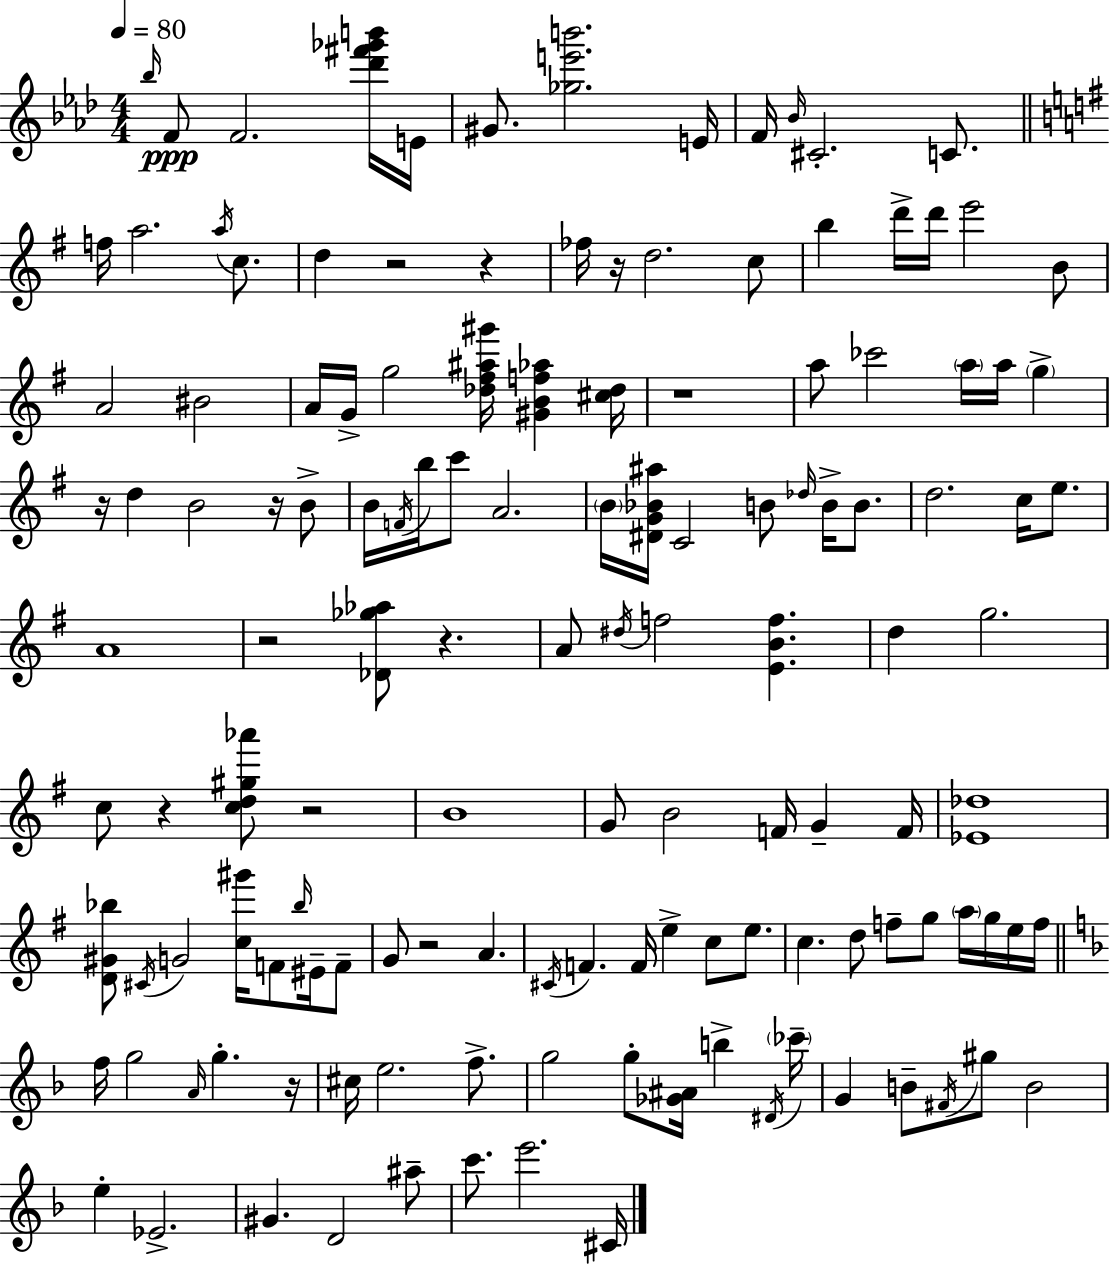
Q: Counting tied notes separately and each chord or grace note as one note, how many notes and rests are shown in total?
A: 135